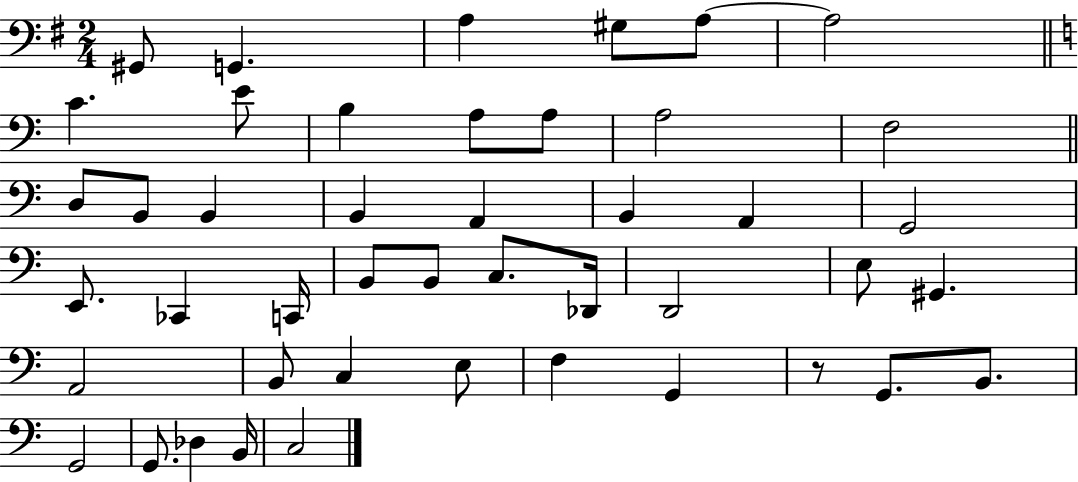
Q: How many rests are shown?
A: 1